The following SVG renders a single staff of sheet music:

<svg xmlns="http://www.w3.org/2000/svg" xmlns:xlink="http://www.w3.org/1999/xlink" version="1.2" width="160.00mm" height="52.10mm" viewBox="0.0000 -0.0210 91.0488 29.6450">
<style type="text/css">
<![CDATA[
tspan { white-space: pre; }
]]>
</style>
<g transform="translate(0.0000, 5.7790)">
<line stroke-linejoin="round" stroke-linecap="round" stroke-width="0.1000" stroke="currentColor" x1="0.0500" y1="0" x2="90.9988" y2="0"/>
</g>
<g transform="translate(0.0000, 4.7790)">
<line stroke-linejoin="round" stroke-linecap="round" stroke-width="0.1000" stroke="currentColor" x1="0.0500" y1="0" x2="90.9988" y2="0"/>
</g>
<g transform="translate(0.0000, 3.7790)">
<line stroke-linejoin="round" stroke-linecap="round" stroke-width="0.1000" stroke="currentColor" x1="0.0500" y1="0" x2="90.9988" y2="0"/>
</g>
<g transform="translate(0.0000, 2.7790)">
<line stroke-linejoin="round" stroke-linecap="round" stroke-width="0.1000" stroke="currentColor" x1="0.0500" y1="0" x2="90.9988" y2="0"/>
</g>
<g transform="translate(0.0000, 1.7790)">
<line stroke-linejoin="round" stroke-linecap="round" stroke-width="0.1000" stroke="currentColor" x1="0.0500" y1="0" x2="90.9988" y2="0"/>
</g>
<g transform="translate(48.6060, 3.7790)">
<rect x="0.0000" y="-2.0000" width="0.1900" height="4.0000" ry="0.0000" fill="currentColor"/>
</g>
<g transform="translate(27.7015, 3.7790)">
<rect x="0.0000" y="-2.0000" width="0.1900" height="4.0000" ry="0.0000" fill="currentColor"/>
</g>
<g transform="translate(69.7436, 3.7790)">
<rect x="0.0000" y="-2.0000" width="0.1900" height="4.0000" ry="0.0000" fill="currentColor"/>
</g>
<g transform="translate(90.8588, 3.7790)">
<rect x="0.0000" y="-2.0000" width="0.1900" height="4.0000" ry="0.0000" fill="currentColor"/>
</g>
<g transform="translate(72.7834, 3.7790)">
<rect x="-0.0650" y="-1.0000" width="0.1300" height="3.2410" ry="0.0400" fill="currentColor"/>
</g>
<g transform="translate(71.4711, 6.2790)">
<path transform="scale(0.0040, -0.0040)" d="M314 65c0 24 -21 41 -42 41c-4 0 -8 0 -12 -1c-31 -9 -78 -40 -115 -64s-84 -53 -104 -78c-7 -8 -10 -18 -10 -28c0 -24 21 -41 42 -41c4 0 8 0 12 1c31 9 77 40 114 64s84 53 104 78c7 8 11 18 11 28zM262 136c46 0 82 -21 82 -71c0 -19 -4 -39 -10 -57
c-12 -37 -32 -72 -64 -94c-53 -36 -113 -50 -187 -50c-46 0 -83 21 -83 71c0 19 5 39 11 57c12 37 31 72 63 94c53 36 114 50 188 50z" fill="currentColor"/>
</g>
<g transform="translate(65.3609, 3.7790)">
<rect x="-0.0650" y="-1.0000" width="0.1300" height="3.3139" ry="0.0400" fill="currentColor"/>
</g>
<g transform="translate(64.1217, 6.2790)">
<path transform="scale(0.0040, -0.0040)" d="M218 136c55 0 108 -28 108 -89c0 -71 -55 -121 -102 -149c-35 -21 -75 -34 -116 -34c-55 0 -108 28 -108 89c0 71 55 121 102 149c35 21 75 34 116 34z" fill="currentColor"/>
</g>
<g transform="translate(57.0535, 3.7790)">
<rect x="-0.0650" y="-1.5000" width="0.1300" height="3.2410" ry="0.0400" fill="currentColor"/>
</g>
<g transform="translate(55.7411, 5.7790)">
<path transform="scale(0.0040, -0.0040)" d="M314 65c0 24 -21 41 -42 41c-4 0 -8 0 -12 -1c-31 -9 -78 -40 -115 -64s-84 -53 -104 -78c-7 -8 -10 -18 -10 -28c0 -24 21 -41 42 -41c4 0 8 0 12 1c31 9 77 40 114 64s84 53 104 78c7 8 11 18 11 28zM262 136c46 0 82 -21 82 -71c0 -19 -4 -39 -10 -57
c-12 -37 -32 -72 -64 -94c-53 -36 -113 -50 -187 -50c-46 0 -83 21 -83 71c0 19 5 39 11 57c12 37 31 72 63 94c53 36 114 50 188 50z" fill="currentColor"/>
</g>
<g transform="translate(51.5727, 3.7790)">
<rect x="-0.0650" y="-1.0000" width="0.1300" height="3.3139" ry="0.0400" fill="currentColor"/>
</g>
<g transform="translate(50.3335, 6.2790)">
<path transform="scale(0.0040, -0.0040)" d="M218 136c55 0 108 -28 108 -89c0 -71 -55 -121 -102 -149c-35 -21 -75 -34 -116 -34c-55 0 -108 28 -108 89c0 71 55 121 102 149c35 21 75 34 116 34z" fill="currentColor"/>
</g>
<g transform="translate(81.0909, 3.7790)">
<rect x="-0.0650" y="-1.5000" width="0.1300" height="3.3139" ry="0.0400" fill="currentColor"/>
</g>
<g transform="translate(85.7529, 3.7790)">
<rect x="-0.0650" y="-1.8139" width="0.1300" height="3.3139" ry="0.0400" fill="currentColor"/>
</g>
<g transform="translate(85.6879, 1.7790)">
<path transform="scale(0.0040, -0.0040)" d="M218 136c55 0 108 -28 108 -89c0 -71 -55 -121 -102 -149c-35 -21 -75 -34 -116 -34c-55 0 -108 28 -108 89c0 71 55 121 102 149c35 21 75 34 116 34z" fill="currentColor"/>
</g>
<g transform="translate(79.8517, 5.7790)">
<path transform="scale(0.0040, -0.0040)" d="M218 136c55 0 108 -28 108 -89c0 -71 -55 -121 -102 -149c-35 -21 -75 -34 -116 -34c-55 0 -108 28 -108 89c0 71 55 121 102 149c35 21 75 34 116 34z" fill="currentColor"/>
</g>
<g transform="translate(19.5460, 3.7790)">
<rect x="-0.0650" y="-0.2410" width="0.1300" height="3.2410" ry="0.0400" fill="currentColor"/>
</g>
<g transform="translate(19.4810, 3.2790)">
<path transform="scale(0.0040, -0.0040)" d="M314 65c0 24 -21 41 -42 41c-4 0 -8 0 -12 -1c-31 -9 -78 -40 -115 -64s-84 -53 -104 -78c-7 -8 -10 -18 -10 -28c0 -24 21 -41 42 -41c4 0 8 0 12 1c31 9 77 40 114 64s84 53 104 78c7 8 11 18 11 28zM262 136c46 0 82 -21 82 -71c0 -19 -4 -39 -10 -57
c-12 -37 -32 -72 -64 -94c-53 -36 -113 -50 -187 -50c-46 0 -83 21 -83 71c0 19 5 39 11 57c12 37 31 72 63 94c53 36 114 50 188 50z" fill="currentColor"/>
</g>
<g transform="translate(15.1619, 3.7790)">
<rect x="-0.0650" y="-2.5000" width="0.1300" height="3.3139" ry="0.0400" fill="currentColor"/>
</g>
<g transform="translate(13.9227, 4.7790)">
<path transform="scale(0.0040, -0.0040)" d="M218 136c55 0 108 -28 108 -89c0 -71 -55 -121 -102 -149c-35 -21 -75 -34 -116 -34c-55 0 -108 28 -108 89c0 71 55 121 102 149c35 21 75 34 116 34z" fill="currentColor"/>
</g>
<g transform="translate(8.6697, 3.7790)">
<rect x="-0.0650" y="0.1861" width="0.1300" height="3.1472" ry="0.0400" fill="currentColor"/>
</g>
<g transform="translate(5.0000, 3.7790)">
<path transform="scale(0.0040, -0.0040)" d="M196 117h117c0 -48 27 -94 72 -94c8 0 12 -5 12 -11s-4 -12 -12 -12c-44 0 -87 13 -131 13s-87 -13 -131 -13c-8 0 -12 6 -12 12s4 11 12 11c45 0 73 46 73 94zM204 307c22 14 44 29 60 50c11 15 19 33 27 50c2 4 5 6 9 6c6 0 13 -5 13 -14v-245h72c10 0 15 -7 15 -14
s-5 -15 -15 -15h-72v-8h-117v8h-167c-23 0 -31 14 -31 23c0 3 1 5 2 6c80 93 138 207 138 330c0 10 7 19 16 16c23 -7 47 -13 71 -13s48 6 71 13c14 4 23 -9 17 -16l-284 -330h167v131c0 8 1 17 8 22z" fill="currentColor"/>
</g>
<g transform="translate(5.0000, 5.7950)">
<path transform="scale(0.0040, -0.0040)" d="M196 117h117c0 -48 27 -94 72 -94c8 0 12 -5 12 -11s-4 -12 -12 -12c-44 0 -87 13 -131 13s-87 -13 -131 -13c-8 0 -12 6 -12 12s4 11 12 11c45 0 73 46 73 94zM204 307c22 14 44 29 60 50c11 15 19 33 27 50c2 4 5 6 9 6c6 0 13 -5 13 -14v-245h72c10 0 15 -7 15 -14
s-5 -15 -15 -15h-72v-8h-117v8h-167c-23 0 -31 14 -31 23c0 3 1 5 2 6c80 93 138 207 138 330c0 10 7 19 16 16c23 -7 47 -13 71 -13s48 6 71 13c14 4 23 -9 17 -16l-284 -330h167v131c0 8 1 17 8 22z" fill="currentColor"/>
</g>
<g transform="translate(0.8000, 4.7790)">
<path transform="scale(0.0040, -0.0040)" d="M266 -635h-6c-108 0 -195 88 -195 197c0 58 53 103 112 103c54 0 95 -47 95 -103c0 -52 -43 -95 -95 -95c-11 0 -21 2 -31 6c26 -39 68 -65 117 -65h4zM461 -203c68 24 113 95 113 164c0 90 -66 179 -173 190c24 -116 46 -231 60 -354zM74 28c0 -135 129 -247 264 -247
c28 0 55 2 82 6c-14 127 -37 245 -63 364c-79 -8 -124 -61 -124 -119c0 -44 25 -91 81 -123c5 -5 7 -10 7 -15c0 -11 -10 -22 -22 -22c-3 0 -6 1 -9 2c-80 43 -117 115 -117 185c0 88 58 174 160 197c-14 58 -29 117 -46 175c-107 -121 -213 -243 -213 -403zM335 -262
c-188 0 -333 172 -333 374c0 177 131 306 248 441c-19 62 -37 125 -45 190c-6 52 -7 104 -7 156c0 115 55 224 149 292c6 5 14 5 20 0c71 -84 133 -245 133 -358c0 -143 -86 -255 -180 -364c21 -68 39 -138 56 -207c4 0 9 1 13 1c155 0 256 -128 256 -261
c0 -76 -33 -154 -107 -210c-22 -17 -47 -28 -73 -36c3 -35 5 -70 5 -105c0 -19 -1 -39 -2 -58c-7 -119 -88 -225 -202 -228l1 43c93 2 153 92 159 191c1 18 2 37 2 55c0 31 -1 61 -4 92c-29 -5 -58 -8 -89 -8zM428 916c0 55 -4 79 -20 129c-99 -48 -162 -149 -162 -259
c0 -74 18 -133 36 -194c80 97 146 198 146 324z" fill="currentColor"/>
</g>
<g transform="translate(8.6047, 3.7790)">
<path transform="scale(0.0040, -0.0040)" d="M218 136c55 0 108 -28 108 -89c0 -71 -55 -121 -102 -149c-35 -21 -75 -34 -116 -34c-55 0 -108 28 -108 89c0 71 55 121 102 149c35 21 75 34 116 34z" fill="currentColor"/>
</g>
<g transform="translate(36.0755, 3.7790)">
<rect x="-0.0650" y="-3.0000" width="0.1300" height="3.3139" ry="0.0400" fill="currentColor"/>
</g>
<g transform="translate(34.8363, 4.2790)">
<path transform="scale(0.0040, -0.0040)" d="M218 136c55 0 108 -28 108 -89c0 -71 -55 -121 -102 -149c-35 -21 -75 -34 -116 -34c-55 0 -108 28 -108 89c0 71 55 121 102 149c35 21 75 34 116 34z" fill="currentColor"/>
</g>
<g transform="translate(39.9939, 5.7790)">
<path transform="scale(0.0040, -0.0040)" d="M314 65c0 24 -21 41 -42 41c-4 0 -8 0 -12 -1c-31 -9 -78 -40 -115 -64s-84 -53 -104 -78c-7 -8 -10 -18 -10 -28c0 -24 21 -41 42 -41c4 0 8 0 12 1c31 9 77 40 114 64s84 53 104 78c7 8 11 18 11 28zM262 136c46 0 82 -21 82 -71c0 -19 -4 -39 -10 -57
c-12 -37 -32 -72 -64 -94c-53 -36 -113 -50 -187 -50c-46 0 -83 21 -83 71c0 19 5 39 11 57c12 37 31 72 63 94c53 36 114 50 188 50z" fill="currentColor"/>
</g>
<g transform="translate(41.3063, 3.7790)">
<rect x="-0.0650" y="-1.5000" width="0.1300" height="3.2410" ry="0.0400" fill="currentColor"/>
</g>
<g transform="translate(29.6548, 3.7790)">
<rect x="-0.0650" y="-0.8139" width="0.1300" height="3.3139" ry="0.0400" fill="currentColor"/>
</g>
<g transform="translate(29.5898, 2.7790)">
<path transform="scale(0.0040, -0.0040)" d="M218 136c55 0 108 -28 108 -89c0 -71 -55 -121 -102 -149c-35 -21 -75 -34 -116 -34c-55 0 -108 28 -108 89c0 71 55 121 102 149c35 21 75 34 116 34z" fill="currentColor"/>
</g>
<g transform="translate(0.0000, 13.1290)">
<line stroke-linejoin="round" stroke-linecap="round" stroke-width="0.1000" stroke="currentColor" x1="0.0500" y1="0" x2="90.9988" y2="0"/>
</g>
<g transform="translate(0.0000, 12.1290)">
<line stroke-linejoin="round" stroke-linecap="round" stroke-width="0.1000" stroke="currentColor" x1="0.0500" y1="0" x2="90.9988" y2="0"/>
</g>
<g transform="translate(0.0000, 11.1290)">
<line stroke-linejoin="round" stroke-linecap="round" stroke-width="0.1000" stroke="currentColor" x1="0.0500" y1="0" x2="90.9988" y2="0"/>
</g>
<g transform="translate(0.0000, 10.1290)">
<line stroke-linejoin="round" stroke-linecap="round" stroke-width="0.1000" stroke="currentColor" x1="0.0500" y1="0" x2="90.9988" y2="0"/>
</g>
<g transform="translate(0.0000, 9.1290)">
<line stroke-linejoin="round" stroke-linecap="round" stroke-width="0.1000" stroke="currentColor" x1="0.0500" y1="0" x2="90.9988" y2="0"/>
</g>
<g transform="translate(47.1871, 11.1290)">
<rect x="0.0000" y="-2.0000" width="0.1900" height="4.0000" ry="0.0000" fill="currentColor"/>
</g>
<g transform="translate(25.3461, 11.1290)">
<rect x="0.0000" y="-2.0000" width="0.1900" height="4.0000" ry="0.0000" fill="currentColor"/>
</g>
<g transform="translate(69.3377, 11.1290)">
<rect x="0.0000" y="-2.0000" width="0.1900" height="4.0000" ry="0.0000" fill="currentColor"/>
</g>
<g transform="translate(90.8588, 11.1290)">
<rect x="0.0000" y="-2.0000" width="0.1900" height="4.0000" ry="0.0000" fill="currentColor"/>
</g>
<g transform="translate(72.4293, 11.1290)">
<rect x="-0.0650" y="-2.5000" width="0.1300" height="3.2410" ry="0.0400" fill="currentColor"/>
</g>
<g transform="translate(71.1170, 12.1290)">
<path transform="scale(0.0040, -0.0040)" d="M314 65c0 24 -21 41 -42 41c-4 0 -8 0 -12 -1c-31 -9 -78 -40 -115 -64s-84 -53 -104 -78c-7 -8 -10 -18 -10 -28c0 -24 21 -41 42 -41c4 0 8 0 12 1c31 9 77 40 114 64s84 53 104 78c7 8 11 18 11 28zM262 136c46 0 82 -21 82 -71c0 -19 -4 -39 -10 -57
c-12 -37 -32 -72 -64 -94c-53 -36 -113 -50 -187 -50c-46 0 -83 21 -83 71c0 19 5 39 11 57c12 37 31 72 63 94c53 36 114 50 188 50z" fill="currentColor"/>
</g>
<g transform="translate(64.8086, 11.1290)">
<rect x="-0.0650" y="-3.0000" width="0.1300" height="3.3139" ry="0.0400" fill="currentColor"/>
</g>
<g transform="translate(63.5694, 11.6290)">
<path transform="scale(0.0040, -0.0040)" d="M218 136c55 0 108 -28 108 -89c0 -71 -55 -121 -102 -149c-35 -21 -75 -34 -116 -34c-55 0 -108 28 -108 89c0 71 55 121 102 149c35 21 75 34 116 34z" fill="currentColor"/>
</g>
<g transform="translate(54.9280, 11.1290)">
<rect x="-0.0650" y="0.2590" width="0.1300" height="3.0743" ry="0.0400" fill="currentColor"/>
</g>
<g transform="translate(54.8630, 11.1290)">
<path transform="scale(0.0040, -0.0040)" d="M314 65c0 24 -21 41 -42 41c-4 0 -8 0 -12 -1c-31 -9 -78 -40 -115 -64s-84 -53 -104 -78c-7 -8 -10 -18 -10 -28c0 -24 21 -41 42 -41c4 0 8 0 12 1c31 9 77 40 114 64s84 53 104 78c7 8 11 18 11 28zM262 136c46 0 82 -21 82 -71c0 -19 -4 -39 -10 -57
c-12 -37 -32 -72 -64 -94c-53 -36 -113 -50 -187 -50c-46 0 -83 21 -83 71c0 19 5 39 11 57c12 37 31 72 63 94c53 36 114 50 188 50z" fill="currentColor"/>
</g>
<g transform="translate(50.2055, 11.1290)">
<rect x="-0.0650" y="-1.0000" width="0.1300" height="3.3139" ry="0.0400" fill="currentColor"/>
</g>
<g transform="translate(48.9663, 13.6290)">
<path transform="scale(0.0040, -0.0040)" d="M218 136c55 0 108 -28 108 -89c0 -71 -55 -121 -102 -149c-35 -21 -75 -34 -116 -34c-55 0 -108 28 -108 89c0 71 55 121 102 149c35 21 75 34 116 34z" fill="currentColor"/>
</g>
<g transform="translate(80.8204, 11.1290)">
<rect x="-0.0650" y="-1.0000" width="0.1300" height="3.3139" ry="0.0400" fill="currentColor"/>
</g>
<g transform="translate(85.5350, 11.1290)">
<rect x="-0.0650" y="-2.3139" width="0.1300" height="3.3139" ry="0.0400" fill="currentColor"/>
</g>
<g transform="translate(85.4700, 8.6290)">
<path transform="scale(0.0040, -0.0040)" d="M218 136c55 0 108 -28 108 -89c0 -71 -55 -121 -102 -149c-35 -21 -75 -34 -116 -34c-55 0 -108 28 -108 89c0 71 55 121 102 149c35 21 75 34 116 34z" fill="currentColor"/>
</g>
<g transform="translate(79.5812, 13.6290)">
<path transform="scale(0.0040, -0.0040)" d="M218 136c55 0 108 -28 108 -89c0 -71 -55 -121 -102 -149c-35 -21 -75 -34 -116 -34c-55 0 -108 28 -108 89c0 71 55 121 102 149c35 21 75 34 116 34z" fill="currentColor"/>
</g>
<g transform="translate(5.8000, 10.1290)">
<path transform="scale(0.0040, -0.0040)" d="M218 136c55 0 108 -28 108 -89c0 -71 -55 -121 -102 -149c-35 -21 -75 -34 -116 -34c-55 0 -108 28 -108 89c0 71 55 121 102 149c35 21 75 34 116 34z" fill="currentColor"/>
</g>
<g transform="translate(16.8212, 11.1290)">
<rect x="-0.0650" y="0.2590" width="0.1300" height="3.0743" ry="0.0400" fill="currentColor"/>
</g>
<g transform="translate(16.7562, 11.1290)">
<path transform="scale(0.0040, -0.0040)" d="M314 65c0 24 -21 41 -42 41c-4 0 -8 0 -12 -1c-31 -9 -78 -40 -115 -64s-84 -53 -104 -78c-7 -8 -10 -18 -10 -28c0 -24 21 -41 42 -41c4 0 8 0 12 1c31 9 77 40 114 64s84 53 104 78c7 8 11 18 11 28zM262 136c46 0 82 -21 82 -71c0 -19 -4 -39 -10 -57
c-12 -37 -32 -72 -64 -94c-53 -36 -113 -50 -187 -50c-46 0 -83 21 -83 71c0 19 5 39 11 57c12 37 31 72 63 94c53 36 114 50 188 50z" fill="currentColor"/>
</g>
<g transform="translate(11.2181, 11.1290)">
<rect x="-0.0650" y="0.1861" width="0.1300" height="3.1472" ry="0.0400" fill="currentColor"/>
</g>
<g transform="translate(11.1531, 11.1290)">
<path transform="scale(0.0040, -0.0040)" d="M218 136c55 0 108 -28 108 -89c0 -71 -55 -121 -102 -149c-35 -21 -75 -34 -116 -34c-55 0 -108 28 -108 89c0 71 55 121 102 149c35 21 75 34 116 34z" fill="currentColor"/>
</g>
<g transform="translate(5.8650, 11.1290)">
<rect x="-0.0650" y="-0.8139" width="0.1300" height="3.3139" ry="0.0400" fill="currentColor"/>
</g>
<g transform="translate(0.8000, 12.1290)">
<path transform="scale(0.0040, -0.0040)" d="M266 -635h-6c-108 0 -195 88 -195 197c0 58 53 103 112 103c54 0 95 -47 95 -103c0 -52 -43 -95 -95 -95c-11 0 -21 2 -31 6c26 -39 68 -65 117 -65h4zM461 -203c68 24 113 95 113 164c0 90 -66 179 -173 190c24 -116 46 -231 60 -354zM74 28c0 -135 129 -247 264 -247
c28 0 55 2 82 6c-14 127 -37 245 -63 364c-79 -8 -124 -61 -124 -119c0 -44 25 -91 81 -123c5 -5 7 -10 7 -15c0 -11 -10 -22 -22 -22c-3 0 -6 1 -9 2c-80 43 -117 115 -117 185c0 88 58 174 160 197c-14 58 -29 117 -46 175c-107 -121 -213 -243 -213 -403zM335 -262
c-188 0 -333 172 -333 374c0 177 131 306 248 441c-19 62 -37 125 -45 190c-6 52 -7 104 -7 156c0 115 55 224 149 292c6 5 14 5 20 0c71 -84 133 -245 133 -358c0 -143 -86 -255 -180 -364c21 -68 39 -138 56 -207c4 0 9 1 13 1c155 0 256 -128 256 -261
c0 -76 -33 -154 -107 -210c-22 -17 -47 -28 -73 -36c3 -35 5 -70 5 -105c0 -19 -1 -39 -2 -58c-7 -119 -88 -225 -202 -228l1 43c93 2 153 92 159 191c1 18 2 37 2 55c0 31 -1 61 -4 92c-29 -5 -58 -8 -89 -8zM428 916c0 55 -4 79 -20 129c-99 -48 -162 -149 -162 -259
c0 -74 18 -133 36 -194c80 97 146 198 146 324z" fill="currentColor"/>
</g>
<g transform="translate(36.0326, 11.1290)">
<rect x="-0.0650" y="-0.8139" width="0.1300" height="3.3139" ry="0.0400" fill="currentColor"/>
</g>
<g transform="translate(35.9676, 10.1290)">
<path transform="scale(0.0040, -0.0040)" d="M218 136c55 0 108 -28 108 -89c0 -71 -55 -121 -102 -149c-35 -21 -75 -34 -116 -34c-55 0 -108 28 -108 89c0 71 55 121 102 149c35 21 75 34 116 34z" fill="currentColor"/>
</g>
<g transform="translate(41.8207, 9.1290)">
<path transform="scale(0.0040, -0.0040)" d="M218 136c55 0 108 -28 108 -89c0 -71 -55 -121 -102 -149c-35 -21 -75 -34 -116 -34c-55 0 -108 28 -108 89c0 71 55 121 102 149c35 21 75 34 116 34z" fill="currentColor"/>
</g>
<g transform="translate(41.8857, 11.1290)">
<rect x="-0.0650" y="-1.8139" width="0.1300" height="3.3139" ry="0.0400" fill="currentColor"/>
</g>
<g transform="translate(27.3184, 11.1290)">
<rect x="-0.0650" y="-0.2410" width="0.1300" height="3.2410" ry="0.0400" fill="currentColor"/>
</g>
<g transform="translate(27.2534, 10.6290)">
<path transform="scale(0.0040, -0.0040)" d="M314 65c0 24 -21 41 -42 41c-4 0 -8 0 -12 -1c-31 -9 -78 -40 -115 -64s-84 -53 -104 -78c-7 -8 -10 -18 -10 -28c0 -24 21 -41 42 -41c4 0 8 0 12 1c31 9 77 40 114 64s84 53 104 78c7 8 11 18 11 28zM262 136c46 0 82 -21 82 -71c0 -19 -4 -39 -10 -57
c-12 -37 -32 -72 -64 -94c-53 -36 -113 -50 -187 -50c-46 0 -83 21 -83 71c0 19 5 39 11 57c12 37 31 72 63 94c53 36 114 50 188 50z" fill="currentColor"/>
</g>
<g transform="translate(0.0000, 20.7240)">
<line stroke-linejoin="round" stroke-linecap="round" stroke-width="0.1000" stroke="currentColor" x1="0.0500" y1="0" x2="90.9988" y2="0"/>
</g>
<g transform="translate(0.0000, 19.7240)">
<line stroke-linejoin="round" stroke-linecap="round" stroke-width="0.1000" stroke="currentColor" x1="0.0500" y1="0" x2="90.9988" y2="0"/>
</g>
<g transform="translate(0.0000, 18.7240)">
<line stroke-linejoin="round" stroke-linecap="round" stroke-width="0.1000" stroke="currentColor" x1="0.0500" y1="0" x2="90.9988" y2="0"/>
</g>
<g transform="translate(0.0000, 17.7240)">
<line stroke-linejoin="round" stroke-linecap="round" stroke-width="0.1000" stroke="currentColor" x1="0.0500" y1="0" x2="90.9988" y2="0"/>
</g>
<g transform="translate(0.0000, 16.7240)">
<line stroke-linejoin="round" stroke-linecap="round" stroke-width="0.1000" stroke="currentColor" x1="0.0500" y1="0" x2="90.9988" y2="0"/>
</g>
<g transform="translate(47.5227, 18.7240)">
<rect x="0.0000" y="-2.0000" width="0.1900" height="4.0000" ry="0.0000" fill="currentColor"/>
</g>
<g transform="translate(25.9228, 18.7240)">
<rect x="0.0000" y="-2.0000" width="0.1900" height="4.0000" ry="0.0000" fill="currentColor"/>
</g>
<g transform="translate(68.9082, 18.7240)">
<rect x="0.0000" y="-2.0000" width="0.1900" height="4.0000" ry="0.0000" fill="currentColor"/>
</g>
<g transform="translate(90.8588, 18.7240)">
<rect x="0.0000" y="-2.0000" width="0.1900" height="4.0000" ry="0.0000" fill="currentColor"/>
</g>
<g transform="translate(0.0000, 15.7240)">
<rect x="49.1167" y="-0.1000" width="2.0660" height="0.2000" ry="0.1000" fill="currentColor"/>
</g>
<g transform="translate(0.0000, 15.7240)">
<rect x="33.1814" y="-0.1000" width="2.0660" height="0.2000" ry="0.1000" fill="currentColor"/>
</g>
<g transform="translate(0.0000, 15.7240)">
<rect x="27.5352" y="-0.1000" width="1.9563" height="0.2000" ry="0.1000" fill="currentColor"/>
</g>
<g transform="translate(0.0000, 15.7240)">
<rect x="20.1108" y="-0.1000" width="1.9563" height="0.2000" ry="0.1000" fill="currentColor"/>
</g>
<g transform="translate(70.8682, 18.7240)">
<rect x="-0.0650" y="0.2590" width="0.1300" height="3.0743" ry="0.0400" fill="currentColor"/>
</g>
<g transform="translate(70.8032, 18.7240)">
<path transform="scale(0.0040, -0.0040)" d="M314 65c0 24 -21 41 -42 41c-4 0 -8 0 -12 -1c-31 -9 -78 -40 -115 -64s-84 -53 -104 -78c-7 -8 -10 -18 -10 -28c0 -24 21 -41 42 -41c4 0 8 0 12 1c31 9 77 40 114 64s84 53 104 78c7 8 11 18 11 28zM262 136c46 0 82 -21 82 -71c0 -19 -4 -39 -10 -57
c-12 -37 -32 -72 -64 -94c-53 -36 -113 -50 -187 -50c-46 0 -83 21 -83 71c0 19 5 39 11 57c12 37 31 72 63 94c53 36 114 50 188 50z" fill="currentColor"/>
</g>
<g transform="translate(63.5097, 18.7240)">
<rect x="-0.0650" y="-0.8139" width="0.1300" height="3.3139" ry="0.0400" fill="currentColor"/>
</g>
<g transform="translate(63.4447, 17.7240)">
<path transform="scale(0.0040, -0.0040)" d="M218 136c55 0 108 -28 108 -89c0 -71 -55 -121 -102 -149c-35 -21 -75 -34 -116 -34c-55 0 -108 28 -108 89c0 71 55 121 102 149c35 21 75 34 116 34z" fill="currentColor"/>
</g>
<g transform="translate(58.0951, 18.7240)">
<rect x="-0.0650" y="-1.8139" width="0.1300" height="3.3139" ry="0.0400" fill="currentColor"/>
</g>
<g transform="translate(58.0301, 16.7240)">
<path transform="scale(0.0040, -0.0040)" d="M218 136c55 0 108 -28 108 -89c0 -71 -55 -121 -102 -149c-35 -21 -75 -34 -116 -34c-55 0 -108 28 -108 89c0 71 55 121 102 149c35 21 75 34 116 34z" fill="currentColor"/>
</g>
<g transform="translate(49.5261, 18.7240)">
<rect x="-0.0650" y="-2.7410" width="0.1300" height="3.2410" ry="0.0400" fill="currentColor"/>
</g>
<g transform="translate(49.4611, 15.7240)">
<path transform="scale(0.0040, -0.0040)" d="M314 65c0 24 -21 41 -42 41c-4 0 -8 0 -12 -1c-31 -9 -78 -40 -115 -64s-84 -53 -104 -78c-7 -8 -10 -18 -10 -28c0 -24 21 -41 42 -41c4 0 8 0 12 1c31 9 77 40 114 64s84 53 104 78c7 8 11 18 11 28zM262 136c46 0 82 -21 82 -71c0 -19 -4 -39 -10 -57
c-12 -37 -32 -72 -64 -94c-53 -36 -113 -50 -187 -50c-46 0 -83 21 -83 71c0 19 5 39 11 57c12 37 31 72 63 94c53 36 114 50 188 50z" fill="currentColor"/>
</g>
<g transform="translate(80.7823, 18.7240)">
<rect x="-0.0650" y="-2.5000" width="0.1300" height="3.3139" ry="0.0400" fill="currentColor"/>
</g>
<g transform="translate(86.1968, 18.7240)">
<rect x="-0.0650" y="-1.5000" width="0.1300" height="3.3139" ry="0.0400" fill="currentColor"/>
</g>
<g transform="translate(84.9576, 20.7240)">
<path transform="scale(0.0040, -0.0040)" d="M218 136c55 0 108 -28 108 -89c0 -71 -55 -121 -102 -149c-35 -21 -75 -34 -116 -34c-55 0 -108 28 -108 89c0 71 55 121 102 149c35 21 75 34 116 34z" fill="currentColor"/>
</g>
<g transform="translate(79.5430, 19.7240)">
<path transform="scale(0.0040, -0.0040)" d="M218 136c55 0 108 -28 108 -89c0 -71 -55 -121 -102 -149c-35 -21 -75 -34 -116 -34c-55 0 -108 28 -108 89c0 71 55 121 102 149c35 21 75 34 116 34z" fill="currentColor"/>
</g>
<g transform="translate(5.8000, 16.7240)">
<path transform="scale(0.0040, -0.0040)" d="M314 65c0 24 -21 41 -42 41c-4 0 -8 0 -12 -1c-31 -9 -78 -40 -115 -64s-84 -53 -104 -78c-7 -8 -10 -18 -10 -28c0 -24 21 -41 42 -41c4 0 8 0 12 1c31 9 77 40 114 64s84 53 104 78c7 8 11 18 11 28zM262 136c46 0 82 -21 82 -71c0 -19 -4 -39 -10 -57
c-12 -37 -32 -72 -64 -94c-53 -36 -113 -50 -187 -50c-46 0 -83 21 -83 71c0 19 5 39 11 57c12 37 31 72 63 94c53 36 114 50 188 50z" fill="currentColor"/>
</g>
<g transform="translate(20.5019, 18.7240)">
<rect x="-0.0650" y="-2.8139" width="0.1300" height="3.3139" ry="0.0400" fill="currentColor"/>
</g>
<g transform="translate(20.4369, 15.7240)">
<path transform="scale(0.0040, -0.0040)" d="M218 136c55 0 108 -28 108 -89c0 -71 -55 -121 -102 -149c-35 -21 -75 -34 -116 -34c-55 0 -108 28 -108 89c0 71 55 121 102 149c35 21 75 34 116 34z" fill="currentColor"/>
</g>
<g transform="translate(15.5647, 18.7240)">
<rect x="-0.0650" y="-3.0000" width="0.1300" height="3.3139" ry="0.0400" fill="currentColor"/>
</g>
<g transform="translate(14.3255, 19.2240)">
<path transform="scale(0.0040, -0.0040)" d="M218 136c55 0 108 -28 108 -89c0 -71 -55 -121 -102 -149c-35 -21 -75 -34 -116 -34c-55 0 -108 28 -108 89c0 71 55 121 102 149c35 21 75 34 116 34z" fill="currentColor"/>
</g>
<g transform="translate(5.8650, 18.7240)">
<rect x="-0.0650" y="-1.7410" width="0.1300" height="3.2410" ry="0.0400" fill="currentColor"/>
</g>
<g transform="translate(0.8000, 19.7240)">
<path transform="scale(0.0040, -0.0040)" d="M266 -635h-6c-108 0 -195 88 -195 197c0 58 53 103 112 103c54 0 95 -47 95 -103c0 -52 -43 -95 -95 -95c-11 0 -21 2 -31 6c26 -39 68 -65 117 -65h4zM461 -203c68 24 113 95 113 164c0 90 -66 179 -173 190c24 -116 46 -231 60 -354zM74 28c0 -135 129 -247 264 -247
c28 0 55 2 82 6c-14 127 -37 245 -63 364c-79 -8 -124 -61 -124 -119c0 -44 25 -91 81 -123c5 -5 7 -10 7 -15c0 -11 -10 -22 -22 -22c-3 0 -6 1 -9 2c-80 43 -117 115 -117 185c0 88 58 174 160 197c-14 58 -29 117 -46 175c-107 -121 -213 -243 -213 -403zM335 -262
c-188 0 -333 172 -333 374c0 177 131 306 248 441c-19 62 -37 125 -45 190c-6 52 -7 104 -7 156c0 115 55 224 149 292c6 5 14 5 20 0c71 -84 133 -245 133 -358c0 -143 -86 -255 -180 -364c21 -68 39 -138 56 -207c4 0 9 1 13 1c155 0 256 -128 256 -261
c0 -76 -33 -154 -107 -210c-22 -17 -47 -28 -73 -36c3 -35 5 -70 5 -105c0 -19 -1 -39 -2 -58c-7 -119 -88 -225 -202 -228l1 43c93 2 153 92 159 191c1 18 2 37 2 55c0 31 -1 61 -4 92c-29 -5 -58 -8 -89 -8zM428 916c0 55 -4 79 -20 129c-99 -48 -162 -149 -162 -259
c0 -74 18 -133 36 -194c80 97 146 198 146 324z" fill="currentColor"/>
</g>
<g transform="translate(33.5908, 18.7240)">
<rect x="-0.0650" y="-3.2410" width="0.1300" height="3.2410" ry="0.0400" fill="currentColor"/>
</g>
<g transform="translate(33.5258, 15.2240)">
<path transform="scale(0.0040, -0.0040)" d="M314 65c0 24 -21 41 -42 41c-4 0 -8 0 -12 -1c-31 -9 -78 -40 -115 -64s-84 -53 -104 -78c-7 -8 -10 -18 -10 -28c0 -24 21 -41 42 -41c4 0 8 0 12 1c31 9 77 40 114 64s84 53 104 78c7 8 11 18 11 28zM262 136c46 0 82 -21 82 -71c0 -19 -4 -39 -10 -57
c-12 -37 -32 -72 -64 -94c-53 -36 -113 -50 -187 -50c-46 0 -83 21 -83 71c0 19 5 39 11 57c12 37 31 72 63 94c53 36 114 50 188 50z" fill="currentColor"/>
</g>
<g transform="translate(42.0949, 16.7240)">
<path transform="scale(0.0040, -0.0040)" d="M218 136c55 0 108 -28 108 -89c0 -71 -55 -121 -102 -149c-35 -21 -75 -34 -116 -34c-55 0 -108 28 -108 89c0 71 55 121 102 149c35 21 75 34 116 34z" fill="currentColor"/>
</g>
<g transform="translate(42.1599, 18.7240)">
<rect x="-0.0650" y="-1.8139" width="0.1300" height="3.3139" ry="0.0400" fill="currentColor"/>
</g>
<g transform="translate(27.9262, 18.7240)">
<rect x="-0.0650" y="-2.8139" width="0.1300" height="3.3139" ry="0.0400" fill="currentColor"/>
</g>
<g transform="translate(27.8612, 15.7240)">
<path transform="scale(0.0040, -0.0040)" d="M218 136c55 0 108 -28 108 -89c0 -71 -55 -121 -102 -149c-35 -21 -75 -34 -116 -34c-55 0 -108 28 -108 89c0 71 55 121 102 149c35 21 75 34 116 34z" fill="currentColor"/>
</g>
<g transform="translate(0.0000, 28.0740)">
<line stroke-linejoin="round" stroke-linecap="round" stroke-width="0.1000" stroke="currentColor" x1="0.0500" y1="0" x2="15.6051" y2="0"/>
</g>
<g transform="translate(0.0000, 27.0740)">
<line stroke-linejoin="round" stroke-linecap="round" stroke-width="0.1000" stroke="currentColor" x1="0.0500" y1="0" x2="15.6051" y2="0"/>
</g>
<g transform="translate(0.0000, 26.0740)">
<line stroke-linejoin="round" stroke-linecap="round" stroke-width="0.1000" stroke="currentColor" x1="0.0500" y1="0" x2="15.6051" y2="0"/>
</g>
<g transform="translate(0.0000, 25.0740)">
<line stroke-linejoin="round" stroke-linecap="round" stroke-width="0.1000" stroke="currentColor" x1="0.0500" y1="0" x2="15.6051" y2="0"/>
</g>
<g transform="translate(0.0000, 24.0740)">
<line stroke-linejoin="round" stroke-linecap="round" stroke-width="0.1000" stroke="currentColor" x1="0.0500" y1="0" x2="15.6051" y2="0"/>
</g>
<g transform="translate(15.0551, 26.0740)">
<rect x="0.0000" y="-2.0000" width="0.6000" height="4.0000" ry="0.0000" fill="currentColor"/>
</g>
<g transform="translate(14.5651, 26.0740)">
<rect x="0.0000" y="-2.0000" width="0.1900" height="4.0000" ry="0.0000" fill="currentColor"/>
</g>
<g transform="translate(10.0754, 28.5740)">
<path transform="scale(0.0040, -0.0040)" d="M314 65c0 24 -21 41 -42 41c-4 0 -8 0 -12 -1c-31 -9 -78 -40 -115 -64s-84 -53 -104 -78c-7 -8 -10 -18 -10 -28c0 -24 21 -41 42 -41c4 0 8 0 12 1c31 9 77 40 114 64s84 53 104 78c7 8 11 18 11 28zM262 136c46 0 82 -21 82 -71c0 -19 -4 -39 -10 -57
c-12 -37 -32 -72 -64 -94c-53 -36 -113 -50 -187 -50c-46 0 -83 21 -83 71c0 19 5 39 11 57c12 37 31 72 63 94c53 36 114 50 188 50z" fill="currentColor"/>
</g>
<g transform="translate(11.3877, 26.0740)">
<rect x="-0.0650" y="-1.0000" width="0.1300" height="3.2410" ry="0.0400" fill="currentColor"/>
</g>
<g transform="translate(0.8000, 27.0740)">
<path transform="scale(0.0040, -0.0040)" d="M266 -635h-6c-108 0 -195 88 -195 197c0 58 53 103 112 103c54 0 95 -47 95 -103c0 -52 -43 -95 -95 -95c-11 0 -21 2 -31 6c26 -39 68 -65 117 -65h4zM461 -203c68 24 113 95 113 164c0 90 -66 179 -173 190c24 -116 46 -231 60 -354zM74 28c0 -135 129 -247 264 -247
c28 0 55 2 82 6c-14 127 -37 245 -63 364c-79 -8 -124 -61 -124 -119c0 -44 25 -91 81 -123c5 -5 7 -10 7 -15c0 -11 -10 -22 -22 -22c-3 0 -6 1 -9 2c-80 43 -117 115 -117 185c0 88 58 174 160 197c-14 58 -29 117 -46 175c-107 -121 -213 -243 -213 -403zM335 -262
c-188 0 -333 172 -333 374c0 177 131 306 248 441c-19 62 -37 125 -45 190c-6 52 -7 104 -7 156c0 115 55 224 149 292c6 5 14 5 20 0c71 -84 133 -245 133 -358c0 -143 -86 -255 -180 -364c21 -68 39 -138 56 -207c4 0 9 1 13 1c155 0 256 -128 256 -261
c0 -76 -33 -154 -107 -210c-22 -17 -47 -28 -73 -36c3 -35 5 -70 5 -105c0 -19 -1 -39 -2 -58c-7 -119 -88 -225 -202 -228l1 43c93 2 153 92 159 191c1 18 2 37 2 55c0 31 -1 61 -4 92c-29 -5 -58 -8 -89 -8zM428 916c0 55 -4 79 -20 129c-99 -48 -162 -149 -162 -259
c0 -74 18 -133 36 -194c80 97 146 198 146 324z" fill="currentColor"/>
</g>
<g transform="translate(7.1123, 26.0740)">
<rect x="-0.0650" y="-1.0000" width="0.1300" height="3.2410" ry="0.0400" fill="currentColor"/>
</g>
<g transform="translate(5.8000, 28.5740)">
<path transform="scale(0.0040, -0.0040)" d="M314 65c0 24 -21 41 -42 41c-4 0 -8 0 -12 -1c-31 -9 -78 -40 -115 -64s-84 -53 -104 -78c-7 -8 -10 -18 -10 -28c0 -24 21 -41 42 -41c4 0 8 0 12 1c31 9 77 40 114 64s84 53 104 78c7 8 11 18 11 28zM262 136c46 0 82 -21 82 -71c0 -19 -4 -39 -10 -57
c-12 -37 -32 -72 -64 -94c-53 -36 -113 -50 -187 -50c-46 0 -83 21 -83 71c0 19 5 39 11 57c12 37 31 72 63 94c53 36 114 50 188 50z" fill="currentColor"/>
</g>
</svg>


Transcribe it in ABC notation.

X:1
T:
M:4/4
L:1/8
K:C
B2 G2 c4 | d2 A2 E4 | D2 E4 D2 | D4 E2 f2 |
d2 B2 B4 | c4 d2 f2 | D2 B4 A2 | G4 D2 g2 |
f4 A2 a2 | a2 b4 f2 | a4 f2 d2 | B4 G2 E2 |
D4 D4 |]